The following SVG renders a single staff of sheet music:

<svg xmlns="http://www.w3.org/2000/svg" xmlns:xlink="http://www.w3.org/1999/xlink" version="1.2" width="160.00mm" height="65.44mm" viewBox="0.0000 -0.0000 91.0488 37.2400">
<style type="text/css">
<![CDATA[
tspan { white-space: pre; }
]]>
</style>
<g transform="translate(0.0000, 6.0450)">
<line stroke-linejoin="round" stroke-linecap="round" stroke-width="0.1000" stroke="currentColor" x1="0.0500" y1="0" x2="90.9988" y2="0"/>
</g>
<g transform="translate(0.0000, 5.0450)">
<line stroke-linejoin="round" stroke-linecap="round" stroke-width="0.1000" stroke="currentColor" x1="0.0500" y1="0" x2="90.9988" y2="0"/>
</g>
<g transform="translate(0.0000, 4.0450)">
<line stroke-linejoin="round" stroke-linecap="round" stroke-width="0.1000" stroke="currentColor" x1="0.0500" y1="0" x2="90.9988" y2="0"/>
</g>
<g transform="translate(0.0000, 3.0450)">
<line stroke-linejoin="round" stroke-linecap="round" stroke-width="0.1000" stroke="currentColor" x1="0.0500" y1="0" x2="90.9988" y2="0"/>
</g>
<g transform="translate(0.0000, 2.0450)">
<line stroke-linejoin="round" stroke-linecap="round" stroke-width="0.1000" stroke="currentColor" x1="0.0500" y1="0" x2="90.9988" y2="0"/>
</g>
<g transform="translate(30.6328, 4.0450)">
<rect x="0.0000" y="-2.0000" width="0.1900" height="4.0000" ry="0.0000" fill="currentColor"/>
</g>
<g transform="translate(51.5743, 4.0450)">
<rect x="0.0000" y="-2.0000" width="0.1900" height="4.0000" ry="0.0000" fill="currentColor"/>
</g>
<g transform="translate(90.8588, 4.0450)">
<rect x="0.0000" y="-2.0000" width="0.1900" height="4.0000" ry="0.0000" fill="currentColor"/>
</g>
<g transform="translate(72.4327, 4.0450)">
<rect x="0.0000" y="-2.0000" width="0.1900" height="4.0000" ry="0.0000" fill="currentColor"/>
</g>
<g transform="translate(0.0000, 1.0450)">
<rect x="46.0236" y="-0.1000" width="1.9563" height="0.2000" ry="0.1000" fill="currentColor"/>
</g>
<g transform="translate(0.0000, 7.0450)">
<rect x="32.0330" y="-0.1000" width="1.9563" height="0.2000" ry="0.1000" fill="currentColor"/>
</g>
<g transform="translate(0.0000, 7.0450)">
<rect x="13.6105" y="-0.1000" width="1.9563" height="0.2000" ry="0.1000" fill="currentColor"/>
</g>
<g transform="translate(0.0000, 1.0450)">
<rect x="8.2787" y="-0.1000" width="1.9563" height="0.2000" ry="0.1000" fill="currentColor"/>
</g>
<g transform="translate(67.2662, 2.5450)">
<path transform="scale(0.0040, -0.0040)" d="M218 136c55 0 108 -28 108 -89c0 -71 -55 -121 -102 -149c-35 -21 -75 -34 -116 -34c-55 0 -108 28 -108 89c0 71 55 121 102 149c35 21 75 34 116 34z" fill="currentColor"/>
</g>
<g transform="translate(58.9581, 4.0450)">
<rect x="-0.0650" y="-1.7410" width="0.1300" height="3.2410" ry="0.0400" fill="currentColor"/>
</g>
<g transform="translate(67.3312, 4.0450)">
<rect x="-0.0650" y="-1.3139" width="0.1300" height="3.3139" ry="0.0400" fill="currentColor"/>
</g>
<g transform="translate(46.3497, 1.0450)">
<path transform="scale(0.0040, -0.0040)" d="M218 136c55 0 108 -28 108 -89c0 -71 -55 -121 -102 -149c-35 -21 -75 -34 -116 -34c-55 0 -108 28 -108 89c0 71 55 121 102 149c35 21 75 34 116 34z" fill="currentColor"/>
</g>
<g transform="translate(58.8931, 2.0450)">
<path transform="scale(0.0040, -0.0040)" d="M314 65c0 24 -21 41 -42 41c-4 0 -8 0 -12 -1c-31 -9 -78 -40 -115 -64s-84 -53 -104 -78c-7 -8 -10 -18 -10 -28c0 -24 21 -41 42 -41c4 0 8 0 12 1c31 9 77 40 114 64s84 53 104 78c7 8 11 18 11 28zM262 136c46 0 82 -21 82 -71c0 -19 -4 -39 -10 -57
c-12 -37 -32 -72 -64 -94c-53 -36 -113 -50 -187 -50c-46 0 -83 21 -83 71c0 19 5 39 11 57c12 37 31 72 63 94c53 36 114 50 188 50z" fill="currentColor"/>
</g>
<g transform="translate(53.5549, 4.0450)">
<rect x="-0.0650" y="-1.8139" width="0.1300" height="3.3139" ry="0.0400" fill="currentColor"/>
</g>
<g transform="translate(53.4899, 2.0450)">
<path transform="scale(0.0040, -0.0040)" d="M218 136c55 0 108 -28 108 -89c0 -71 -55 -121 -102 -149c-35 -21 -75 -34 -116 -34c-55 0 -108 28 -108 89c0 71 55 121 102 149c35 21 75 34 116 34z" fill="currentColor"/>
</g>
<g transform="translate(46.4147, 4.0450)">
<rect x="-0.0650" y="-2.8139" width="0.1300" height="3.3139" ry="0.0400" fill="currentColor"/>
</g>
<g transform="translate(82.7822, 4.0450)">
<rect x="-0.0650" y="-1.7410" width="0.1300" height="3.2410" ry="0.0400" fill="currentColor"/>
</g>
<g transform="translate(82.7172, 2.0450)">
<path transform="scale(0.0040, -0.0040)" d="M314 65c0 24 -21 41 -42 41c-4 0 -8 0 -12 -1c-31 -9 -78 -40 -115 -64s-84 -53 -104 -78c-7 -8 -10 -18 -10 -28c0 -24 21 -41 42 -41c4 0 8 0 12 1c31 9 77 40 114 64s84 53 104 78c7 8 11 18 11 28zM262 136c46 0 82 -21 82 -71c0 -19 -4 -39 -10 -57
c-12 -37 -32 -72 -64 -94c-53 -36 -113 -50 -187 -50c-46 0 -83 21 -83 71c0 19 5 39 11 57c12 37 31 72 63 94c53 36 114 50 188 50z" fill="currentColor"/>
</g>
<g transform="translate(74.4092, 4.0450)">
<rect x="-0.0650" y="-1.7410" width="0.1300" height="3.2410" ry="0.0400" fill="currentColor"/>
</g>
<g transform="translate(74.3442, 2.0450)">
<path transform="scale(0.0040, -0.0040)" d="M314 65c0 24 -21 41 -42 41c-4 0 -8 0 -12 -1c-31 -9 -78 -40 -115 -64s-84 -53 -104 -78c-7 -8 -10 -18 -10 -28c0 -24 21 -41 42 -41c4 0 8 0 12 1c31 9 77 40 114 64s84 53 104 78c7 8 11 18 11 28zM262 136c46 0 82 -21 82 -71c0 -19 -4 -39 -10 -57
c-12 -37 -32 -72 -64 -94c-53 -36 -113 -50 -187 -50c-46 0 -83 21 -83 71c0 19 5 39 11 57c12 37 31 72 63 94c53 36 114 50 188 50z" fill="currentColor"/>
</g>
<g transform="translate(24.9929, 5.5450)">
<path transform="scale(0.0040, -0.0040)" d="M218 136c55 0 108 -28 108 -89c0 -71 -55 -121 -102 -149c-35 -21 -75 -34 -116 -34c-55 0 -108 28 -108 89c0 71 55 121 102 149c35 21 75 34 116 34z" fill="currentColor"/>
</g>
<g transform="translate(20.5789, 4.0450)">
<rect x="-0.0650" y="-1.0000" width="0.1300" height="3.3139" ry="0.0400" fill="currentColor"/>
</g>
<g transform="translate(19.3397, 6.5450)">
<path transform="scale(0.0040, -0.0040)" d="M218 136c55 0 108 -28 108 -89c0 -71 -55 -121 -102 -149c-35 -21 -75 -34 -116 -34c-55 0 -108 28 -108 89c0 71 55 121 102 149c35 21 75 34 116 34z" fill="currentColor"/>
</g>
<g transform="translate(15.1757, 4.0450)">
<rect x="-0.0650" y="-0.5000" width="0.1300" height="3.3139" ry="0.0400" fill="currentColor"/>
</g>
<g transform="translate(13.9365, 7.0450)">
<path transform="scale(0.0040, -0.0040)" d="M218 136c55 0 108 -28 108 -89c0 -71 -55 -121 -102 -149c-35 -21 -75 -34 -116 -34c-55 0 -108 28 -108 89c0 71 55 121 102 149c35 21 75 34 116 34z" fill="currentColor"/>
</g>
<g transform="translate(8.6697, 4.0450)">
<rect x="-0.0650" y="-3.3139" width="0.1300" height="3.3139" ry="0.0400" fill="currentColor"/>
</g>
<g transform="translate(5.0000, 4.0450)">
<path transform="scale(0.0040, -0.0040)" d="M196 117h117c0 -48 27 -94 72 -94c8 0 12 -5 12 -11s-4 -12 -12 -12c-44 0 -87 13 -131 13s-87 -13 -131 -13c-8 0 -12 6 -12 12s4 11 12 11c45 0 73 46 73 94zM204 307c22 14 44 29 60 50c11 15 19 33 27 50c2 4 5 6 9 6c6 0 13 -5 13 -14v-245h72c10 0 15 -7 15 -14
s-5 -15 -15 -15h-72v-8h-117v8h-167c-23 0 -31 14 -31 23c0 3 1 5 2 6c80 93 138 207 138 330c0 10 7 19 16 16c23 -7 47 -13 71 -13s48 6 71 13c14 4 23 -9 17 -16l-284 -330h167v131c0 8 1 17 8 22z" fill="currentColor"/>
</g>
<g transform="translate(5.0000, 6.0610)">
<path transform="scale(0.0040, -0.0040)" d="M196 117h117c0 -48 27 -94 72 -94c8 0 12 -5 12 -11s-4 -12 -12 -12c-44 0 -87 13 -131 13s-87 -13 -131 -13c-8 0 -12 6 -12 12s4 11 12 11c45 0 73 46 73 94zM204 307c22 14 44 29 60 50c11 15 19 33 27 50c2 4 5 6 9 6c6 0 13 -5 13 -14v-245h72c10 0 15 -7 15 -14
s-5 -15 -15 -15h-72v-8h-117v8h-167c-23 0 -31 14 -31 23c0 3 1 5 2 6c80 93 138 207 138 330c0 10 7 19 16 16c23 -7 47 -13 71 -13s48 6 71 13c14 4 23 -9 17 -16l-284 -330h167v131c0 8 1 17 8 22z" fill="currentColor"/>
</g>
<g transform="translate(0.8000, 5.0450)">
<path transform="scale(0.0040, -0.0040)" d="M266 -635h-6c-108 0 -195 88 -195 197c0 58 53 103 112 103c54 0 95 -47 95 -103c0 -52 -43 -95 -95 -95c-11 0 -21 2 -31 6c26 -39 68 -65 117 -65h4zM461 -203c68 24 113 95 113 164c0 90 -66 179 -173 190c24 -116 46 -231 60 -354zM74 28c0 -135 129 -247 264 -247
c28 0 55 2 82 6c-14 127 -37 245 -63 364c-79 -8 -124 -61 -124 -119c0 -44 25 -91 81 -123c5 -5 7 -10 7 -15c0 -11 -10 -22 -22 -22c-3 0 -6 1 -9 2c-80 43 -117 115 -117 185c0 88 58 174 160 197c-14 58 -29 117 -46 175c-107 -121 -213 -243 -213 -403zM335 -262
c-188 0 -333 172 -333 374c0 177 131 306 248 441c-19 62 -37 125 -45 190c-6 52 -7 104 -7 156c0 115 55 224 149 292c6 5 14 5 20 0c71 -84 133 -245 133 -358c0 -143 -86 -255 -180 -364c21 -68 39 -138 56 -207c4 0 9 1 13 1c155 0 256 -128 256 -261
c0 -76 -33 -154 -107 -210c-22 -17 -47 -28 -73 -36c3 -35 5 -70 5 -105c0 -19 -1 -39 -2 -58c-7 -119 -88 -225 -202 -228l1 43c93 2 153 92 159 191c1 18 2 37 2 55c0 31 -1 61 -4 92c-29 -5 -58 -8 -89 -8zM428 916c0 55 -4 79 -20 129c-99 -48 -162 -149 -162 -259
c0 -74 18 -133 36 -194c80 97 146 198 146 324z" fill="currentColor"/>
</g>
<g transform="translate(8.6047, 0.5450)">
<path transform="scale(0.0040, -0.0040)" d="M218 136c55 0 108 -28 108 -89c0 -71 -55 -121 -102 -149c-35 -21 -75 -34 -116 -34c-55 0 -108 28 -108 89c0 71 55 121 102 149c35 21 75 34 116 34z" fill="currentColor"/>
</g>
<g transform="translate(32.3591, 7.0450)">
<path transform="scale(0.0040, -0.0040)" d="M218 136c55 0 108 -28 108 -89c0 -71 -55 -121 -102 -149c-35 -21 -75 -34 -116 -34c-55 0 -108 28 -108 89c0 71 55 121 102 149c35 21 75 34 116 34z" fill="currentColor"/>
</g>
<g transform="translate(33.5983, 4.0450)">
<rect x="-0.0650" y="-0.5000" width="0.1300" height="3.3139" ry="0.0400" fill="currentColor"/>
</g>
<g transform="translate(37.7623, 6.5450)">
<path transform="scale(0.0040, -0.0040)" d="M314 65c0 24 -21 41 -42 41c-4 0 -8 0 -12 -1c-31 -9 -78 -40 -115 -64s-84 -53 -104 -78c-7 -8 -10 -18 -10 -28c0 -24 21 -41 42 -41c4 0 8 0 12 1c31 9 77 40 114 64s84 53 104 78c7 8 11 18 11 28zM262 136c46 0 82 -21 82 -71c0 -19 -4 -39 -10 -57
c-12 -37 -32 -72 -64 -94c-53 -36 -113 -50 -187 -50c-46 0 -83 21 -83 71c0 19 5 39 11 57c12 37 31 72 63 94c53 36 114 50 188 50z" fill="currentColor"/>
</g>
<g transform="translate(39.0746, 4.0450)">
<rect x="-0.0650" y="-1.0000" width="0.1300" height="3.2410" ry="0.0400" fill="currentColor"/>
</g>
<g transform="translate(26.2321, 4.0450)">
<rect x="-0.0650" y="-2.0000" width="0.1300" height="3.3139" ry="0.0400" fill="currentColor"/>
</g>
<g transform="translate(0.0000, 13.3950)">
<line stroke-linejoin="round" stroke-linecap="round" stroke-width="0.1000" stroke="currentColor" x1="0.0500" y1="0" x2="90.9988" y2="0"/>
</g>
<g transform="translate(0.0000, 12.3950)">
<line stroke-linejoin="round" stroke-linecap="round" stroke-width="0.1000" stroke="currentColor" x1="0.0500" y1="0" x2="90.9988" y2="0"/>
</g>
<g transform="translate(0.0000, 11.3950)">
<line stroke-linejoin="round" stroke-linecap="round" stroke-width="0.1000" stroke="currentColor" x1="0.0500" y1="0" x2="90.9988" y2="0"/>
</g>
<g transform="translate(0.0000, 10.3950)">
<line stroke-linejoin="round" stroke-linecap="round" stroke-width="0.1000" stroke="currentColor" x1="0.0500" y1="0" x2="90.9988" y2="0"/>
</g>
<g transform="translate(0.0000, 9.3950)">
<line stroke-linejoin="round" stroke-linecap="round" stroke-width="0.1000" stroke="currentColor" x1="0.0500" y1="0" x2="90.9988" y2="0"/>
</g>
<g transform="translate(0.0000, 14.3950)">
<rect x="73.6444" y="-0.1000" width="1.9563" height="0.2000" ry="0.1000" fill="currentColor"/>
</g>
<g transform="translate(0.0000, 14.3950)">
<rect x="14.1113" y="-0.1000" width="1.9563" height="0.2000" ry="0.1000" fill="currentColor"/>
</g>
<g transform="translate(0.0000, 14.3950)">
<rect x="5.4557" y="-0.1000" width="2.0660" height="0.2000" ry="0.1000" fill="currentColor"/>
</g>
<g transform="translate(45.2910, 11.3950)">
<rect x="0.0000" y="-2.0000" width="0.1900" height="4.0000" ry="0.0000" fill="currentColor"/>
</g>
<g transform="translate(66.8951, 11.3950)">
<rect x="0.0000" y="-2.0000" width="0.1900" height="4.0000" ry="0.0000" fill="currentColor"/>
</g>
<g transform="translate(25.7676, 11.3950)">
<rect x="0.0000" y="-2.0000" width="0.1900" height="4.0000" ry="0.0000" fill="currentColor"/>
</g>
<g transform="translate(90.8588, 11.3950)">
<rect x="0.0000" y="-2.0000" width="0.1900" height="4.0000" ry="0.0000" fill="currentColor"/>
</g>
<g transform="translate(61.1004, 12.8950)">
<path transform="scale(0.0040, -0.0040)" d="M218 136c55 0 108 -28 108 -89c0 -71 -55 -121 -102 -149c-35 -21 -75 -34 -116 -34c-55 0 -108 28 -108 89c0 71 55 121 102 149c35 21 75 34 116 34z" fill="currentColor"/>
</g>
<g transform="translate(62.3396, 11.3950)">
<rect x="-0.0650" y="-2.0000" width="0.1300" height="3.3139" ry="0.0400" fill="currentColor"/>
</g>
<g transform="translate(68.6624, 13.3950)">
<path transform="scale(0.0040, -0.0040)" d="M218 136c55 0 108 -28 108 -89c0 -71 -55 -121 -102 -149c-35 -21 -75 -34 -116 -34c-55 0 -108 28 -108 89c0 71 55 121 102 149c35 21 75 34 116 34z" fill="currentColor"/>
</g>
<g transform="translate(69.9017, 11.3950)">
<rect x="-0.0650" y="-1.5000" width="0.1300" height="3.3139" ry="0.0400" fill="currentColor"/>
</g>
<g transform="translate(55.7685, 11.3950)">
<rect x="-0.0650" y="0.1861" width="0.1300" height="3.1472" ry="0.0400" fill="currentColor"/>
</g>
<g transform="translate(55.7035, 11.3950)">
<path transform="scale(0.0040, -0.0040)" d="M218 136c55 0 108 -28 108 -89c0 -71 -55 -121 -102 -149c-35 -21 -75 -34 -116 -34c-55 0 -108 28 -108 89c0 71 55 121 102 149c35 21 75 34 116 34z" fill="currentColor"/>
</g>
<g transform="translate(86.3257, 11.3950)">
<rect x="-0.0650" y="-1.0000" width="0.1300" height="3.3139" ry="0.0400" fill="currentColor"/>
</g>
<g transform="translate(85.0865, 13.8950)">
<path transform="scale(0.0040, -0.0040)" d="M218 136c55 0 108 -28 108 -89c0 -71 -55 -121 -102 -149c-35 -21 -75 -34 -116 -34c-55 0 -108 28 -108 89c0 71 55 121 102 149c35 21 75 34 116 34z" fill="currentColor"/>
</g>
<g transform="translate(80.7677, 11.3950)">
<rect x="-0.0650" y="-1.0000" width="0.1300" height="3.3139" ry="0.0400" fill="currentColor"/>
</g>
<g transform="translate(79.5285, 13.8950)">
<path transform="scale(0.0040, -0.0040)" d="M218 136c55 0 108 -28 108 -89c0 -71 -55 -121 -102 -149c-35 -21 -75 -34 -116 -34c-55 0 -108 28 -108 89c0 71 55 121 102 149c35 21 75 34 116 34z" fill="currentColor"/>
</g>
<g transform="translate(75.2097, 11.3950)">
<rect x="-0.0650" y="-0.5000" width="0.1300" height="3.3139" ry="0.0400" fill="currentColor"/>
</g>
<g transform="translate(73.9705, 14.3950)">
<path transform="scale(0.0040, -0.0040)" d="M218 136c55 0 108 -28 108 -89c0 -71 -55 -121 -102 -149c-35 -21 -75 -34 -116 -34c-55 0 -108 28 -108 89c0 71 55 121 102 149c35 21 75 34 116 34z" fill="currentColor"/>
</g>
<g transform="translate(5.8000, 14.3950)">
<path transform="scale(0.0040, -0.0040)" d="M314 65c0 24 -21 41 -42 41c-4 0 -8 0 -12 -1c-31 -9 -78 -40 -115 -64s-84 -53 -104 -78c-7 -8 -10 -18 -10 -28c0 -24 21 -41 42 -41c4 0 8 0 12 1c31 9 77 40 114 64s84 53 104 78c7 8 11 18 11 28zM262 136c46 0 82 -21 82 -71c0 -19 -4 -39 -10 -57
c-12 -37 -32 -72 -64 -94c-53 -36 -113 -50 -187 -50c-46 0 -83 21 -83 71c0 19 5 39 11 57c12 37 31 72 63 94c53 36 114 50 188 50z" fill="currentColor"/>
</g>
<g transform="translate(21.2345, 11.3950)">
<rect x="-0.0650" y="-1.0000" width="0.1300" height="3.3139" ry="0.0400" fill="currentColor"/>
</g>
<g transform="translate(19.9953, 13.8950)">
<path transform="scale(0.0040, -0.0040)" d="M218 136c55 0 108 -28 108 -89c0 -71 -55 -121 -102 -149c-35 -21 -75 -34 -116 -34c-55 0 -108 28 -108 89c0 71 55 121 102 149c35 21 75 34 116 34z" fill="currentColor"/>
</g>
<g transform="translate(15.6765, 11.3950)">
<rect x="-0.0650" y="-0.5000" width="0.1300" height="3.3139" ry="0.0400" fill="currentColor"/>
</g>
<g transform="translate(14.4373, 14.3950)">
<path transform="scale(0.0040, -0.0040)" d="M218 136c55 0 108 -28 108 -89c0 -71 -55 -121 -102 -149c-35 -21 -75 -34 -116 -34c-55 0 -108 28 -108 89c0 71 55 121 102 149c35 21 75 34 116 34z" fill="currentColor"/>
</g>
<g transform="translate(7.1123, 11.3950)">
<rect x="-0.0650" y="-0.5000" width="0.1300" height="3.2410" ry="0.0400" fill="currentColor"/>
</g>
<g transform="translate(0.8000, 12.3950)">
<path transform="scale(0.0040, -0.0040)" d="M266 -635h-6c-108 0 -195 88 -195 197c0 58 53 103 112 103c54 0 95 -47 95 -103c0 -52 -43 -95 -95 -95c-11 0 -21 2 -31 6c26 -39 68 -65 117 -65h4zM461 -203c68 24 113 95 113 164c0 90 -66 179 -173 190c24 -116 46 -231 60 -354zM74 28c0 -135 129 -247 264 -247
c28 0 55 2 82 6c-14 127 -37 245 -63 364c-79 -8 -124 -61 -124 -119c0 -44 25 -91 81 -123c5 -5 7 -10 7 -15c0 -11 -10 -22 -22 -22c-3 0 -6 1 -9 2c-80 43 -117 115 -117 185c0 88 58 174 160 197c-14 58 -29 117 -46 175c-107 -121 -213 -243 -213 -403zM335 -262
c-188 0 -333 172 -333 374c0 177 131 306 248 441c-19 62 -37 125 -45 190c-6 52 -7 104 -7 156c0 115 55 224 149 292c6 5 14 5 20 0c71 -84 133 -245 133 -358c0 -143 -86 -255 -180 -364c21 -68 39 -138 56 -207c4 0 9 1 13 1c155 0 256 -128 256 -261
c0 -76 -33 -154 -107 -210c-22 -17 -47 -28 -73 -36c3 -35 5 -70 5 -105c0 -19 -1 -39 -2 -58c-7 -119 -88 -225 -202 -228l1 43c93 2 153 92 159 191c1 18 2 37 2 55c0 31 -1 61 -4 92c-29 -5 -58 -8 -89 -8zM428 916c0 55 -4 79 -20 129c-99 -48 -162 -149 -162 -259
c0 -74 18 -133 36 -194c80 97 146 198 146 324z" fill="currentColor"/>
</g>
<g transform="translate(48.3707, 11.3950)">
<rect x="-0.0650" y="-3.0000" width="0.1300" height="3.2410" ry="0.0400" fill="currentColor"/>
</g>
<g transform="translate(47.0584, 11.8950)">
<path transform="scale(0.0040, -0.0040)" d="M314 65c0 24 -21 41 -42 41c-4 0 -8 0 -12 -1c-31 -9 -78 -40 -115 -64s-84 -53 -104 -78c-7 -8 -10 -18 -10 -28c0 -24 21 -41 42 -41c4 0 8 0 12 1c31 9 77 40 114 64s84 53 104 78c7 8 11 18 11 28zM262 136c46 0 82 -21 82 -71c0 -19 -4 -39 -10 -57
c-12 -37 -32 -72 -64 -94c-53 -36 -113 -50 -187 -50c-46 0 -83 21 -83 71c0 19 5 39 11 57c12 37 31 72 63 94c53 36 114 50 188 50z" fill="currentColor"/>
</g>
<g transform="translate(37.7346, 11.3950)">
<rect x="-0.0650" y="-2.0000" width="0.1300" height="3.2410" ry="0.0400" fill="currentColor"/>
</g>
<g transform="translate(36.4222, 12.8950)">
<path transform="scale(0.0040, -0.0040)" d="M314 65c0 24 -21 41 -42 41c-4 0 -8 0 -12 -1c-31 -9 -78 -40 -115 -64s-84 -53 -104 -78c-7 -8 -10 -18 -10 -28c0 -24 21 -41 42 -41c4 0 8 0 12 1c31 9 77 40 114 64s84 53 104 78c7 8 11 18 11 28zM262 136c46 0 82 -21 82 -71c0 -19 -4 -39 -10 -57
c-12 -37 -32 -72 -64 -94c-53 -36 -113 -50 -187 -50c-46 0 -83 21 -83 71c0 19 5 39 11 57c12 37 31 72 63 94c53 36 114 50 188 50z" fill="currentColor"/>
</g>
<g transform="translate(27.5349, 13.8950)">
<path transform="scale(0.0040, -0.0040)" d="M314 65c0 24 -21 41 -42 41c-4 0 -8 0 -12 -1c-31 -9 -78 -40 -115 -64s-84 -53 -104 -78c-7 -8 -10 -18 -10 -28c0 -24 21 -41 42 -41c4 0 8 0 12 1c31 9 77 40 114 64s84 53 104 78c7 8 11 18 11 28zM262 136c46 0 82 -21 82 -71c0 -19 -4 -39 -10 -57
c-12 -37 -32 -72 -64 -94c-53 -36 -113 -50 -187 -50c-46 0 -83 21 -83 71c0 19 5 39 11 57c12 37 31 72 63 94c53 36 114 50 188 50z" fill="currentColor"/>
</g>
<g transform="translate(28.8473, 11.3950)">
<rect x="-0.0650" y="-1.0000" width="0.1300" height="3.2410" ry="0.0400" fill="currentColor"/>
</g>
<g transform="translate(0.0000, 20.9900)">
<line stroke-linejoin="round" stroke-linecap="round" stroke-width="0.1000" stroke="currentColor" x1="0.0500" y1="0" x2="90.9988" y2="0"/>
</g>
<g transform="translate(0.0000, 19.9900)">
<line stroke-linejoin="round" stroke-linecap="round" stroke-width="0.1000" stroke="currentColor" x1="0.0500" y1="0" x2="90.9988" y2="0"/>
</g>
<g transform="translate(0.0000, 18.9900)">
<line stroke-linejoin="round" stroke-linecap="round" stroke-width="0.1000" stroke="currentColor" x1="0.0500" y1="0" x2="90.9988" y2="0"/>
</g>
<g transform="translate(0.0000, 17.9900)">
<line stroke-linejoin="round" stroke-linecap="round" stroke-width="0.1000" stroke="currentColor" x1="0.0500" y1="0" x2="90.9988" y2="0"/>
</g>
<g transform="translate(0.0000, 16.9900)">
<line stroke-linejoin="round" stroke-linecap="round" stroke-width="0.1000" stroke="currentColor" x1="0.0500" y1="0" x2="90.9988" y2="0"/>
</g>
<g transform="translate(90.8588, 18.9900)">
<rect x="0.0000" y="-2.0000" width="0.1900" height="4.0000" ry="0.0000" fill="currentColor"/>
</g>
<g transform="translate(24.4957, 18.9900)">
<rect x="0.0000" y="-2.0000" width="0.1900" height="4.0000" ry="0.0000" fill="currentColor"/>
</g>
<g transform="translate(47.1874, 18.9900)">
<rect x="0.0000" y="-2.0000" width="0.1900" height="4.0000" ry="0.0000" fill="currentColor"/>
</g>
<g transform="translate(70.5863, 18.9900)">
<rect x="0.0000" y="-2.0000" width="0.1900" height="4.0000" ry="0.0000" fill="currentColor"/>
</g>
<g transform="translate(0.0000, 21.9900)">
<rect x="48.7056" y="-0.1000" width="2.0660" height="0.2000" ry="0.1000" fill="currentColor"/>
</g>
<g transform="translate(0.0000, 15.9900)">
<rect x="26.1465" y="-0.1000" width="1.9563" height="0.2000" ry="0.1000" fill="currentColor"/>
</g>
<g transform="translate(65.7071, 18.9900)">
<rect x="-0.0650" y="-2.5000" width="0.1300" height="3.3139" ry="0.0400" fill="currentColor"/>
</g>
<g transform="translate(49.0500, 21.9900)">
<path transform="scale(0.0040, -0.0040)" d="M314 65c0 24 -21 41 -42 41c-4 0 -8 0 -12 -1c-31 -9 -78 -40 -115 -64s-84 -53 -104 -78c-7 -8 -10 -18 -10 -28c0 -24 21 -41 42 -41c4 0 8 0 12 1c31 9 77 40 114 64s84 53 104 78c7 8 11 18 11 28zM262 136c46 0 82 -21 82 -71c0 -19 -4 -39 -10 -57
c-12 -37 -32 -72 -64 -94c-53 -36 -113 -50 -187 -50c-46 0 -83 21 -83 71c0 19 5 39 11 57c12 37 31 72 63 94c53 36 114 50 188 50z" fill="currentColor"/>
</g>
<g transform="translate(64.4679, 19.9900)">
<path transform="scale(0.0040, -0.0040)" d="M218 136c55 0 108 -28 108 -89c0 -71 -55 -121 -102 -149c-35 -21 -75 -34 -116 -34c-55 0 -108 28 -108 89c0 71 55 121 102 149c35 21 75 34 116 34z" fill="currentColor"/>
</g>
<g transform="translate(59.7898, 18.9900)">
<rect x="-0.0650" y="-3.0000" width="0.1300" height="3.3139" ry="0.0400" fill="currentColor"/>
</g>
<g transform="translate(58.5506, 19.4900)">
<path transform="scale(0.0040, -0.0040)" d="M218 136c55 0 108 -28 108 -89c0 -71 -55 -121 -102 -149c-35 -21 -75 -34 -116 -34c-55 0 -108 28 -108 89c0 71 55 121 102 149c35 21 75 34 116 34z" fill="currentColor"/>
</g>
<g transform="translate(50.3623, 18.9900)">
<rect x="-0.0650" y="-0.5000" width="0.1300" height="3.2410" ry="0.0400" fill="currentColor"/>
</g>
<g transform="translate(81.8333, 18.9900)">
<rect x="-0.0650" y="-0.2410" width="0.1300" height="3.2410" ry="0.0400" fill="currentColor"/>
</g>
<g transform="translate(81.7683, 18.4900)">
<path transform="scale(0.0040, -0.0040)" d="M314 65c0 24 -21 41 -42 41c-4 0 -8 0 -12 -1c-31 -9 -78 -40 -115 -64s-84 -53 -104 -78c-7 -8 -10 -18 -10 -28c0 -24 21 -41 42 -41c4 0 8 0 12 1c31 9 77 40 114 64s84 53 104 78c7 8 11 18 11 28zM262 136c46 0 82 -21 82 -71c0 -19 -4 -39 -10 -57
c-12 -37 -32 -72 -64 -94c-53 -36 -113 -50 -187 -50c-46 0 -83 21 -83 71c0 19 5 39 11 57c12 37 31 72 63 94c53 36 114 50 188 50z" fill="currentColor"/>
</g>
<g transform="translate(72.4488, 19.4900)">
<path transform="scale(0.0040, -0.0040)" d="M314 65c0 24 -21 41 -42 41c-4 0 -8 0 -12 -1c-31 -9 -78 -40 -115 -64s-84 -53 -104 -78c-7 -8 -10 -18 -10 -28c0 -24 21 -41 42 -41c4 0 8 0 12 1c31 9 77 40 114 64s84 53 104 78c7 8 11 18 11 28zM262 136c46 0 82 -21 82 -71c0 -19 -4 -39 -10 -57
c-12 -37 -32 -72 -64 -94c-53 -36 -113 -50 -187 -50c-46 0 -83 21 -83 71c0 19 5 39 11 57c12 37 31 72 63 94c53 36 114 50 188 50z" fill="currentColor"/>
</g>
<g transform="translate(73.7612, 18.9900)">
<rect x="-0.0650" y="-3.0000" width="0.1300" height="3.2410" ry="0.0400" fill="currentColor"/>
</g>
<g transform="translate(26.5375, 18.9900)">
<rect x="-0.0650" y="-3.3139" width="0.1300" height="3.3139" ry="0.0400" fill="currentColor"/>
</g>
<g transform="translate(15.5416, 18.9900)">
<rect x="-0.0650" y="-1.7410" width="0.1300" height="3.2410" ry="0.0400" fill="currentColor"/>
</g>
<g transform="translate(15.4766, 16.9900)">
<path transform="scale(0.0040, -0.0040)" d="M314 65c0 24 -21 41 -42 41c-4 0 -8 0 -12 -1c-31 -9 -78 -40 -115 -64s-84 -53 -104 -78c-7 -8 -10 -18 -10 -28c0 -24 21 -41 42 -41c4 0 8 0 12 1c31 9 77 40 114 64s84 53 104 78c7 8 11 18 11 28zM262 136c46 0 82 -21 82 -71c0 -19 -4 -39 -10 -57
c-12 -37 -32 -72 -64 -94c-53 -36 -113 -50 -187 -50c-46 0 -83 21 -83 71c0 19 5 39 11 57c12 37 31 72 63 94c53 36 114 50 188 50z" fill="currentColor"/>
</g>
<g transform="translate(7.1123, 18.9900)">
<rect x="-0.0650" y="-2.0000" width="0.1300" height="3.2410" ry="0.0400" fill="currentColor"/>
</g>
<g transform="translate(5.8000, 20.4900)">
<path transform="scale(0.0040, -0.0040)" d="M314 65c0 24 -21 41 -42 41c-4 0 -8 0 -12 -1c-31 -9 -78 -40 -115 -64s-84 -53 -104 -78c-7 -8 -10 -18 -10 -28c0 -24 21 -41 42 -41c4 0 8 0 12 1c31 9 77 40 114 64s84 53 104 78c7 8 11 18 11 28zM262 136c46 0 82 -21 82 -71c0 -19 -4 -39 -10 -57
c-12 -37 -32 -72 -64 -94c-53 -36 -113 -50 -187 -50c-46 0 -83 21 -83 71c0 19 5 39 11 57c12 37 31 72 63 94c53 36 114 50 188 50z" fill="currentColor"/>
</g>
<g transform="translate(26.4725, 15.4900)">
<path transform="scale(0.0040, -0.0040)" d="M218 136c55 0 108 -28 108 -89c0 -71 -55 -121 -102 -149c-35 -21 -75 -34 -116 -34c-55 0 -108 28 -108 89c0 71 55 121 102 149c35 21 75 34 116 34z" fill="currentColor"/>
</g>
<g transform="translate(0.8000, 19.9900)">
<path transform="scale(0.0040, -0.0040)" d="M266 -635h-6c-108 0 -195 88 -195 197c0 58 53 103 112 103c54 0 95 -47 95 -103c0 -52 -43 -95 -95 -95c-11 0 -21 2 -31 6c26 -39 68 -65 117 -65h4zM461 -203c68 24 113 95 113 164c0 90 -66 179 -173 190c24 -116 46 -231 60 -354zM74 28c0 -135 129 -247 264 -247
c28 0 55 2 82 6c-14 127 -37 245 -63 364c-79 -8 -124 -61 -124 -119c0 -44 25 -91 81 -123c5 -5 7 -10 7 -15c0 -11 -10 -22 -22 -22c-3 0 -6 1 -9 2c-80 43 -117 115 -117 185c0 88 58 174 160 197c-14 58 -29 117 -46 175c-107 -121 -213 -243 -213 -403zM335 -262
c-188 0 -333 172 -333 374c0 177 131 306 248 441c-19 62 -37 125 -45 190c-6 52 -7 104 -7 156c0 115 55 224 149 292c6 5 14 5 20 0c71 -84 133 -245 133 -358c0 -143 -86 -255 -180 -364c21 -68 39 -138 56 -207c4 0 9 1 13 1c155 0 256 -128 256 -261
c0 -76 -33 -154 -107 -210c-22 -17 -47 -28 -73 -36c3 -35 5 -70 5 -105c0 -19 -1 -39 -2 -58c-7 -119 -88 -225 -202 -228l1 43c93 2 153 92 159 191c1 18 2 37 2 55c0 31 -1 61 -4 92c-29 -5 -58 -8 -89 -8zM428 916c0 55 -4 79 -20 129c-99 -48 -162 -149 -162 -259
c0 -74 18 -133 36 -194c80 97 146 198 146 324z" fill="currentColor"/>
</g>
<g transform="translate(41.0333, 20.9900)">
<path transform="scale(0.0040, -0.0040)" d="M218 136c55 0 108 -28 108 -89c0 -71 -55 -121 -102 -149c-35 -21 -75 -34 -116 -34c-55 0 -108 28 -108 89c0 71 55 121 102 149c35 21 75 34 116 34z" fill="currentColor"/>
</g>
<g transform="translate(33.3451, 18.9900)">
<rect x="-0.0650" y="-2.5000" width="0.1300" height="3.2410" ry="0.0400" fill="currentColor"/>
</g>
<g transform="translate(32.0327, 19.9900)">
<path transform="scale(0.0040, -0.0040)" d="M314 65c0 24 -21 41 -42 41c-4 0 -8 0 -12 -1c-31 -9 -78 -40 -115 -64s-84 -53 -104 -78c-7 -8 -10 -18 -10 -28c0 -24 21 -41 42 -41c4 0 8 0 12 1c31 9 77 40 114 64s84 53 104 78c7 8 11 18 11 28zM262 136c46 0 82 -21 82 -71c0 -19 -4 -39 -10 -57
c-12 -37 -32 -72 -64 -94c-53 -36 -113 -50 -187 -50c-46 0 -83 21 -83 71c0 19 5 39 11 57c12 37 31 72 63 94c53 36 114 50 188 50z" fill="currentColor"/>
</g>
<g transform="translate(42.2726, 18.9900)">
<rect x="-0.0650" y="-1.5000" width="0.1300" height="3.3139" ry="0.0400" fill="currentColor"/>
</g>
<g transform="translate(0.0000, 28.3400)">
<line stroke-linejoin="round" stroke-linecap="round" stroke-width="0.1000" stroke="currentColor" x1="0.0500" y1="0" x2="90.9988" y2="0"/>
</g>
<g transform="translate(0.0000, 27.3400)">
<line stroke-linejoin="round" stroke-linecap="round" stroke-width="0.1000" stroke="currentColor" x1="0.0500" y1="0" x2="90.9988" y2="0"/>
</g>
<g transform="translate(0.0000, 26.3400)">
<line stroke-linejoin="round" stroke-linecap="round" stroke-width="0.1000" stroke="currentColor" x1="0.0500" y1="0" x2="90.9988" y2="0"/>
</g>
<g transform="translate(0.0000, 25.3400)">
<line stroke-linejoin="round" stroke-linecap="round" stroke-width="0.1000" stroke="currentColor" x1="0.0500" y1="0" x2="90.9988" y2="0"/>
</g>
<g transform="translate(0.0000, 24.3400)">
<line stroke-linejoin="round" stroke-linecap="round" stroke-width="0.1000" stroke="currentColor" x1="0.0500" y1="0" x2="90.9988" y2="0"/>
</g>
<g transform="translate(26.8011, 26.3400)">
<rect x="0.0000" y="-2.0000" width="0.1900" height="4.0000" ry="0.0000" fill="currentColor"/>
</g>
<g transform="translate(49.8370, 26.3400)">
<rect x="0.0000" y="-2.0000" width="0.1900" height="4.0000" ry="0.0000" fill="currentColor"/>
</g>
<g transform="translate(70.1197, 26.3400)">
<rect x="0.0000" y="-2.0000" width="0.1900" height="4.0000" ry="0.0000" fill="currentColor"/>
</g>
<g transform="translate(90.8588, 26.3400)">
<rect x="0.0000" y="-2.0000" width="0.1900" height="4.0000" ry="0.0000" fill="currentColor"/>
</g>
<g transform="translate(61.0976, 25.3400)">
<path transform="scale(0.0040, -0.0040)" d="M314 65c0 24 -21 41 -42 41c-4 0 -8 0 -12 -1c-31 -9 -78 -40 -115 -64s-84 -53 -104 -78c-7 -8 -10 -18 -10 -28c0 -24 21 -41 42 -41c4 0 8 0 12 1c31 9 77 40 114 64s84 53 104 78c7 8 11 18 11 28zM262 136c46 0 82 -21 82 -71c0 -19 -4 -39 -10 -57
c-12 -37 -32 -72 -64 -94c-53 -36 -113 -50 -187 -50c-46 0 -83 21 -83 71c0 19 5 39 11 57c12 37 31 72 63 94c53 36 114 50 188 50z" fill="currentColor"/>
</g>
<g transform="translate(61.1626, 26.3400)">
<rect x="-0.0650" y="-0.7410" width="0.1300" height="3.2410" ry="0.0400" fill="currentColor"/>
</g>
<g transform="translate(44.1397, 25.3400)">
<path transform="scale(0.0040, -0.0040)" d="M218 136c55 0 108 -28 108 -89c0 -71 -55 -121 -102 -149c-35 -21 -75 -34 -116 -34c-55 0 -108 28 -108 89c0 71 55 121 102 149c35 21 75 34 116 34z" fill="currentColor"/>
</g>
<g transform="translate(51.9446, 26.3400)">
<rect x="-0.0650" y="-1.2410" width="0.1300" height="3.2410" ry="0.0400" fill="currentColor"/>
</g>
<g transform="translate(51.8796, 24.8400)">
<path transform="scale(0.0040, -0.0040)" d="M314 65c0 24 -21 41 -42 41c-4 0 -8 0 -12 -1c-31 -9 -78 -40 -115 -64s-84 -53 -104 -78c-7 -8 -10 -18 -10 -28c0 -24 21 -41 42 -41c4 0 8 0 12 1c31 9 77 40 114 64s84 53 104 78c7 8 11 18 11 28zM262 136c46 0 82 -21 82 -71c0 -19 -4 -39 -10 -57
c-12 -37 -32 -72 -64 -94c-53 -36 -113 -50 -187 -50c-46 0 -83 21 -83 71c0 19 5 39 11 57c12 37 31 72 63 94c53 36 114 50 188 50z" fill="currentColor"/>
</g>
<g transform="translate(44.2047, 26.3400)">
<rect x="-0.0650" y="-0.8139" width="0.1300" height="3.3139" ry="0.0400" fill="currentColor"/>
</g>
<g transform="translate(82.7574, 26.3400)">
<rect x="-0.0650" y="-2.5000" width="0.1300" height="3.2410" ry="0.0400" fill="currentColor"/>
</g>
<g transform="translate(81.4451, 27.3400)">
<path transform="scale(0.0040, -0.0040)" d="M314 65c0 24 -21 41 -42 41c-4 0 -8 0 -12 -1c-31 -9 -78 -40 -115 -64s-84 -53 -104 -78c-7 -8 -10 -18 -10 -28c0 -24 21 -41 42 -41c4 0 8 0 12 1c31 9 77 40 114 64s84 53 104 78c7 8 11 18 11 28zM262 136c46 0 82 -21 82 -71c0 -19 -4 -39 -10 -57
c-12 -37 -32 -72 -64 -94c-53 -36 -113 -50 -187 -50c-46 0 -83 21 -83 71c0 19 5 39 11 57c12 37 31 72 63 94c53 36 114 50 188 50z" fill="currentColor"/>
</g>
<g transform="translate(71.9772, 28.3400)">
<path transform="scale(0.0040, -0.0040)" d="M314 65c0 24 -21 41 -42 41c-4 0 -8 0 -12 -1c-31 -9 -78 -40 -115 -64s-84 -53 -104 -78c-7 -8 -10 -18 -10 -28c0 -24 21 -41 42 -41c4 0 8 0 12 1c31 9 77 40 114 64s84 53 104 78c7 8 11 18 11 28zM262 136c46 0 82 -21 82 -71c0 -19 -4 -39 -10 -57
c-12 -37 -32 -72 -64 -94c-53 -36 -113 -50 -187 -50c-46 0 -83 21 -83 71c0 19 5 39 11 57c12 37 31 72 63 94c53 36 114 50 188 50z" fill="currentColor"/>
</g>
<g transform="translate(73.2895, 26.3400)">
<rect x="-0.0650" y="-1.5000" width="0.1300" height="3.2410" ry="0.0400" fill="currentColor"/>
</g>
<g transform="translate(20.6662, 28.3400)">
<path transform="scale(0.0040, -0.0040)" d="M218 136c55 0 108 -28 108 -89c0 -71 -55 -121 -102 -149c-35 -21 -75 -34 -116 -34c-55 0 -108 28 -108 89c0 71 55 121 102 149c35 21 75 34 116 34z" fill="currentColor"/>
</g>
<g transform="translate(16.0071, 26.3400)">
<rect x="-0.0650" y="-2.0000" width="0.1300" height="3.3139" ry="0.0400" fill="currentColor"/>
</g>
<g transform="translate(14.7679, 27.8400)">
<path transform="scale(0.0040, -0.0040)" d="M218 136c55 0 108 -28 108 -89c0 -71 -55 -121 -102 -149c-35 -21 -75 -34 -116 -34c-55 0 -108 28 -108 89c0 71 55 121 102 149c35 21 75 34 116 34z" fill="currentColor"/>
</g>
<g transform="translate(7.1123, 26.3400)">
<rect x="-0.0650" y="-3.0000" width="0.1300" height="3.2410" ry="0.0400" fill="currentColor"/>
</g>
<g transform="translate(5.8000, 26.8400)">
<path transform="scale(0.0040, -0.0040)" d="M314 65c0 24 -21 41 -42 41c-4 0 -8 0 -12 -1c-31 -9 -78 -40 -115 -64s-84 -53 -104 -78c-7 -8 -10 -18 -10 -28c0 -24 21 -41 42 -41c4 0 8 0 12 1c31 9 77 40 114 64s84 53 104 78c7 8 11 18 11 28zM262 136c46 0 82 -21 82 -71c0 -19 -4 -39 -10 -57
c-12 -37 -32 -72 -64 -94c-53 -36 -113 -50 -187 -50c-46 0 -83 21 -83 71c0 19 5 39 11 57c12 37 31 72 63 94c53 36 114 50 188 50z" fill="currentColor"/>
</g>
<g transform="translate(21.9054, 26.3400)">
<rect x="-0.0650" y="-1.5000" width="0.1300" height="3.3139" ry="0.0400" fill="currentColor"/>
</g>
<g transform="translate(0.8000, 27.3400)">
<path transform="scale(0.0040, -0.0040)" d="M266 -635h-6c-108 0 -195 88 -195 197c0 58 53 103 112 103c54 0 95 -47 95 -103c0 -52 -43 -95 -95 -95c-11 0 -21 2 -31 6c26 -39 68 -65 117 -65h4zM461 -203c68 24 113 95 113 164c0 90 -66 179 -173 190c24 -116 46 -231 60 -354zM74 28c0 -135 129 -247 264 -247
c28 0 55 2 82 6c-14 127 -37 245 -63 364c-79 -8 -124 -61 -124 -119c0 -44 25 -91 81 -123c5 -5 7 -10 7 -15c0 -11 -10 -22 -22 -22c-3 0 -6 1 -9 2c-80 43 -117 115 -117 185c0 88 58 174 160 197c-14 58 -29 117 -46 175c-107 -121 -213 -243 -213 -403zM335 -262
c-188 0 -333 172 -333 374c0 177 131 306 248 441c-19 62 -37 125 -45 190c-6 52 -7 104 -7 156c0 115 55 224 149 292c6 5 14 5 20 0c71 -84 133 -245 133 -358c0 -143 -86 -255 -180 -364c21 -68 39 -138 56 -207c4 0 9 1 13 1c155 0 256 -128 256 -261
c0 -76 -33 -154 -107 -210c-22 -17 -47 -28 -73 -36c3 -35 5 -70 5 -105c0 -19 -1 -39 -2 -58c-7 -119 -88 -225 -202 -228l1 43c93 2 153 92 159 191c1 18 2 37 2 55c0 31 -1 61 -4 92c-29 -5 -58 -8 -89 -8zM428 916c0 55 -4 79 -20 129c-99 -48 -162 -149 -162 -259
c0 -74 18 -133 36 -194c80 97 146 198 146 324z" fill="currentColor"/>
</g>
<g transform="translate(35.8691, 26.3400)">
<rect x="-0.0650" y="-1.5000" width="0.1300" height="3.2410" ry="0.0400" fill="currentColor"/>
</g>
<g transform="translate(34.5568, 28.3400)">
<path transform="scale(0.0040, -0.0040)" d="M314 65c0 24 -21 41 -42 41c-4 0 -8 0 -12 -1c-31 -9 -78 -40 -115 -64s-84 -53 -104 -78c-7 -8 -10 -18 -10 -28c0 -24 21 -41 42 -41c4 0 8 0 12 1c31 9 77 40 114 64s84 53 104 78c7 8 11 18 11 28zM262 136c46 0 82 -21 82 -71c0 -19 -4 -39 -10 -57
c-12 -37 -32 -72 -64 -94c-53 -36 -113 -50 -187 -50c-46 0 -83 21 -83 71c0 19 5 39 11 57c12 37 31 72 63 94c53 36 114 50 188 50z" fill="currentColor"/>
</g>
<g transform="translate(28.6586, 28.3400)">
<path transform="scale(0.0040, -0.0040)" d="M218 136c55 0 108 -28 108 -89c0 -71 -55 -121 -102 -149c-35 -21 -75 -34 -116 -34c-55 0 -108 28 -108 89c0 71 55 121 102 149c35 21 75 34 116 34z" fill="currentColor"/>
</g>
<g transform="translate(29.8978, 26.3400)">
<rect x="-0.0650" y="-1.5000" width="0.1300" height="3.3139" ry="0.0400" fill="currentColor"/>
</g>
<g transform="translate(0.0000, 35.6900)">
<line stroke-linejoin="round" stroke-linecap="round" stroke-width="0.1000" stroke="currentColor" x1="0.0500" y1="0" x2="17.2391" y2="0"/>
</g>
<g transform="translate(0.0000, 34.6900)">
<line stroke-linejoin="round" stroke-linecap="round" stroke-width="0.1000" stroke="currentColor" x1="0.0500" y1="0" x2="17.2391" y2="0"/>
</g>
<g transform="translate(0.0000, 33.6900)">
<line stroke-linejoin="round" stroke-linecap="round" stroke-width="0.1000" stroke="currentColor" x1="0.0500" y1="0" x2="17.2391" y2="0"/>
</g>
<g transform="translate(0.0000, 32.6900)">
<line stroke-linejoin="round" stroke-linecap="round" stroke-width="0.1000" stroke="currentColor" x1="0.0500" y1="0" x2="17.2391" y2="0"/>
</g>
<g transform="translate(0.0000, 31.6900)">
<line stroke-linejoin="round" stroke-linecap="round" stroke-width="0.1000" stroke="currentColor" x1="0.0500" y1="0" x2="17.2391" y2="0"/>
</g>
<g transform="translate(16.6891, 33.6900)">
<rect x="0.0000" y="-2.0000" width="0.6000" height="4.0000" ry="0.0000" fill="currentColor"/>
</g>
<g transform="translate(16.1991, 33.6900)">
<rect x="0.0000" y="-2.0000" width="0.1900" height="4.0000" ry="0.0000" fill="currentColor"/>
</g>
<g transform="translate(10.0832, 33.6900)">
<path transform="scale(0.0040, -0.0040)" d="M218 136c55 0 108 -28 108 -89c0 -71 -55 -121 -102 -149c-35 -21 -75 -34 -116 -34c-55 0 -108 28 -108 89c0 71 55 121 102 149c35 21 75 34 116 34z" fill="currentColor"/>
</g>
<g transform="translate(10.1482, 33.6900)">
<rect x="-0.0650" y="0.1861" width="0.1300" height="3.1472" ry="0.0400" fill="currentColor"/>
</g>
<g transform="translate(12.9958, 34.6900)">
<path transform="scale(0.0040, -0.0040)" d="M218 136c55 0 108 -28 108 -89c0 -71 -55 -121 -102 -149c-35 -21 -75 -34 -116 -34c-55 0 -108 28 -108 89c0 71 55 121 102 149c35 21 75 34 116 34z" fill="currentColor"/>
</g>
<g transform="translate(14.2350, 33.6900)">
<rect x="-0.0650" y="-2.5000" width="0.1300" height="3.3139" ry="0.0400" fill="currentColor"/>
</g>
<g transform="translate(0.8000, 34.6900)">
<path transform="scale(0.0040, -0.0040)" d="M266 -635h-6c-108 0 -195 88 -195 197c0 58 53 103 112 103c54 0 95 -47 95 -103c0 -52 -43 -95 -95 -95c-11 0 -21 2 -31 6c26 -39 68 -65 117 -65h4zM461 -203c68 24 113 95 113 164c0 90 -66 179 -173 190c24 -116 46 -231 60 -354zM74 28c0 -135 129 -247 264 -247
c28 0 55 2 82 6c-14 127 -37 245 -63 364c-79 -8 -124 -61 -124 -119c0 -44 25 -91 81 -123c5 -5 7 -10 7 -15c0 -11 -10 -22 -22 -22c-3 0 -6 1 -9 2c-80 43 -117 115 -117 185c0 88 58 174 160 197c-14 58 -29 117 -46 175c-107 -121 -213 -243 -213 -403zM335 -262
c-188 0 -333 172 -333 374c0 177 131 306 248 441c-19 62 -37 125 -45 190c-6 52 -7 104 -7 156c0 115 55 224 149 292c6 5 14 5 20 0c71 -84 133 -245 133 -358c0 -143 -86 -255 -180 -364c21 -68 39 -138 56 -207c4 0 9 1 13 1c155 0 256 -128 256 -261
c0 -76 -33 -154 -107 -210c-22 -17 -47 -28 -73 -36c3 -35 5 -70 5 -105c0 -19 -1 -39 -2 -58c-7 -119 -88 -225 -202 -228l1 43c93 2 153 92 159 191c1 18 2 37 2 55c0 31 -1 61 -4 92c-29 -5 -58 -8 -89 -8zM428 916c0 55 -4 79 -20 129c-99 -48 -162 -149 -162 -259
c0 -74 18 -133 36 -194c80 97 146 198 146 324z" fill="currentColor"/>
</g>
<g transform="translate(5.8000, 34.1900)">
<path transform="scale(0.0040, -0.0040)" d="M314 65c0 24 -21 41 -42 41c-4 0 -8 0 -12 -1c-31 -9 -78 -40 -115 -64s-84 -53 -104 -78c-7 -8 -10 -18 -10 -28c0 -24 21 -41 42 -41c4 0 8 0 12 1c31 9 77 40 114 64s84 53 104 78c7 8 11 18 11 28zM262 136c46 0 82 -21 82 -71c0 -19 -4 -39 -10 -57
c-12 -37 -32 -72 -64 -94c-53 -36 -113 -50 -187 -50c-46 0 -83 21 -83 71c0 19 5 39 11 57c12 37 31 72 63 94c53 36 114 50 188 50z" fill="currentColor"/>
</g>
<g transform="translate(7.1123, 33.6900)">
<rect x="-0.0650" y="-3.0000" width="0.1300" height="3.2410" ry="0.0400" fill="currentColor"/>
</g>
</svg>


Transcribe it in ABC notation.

X:1
T:
M:4/4
L:1/8
K:C
b2 C2 D2 F2 | C2 D4 a2 | f2 f4 e2 | f4 f4 |
C4 C2 D2 | D4 F4 | A4 B2 F2 | E2 C2 D2 D2 |
F4 f4 | b2 G4 E2 | C4 A2 G2 | A4 c4 |
A4 F2 E2 | E2 E4 d2 | e4 d4 | E4 G4 |
A4 B2 G2 |]